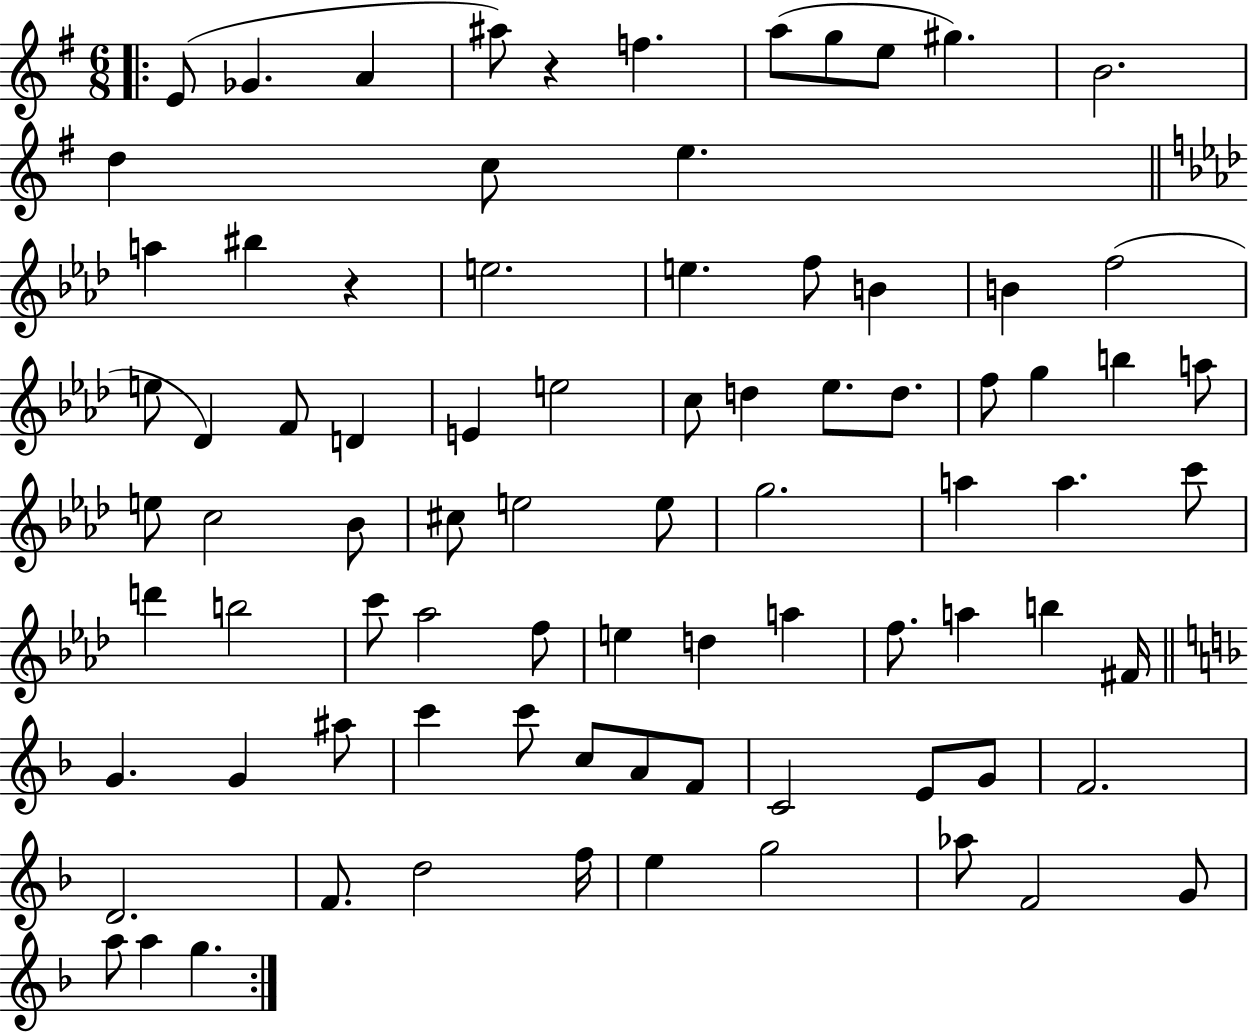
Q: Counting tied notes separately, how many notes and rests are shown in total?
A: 83